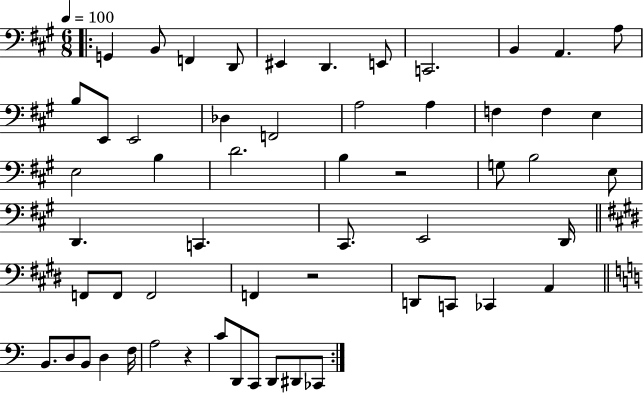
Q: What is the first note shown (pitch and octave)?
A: G2